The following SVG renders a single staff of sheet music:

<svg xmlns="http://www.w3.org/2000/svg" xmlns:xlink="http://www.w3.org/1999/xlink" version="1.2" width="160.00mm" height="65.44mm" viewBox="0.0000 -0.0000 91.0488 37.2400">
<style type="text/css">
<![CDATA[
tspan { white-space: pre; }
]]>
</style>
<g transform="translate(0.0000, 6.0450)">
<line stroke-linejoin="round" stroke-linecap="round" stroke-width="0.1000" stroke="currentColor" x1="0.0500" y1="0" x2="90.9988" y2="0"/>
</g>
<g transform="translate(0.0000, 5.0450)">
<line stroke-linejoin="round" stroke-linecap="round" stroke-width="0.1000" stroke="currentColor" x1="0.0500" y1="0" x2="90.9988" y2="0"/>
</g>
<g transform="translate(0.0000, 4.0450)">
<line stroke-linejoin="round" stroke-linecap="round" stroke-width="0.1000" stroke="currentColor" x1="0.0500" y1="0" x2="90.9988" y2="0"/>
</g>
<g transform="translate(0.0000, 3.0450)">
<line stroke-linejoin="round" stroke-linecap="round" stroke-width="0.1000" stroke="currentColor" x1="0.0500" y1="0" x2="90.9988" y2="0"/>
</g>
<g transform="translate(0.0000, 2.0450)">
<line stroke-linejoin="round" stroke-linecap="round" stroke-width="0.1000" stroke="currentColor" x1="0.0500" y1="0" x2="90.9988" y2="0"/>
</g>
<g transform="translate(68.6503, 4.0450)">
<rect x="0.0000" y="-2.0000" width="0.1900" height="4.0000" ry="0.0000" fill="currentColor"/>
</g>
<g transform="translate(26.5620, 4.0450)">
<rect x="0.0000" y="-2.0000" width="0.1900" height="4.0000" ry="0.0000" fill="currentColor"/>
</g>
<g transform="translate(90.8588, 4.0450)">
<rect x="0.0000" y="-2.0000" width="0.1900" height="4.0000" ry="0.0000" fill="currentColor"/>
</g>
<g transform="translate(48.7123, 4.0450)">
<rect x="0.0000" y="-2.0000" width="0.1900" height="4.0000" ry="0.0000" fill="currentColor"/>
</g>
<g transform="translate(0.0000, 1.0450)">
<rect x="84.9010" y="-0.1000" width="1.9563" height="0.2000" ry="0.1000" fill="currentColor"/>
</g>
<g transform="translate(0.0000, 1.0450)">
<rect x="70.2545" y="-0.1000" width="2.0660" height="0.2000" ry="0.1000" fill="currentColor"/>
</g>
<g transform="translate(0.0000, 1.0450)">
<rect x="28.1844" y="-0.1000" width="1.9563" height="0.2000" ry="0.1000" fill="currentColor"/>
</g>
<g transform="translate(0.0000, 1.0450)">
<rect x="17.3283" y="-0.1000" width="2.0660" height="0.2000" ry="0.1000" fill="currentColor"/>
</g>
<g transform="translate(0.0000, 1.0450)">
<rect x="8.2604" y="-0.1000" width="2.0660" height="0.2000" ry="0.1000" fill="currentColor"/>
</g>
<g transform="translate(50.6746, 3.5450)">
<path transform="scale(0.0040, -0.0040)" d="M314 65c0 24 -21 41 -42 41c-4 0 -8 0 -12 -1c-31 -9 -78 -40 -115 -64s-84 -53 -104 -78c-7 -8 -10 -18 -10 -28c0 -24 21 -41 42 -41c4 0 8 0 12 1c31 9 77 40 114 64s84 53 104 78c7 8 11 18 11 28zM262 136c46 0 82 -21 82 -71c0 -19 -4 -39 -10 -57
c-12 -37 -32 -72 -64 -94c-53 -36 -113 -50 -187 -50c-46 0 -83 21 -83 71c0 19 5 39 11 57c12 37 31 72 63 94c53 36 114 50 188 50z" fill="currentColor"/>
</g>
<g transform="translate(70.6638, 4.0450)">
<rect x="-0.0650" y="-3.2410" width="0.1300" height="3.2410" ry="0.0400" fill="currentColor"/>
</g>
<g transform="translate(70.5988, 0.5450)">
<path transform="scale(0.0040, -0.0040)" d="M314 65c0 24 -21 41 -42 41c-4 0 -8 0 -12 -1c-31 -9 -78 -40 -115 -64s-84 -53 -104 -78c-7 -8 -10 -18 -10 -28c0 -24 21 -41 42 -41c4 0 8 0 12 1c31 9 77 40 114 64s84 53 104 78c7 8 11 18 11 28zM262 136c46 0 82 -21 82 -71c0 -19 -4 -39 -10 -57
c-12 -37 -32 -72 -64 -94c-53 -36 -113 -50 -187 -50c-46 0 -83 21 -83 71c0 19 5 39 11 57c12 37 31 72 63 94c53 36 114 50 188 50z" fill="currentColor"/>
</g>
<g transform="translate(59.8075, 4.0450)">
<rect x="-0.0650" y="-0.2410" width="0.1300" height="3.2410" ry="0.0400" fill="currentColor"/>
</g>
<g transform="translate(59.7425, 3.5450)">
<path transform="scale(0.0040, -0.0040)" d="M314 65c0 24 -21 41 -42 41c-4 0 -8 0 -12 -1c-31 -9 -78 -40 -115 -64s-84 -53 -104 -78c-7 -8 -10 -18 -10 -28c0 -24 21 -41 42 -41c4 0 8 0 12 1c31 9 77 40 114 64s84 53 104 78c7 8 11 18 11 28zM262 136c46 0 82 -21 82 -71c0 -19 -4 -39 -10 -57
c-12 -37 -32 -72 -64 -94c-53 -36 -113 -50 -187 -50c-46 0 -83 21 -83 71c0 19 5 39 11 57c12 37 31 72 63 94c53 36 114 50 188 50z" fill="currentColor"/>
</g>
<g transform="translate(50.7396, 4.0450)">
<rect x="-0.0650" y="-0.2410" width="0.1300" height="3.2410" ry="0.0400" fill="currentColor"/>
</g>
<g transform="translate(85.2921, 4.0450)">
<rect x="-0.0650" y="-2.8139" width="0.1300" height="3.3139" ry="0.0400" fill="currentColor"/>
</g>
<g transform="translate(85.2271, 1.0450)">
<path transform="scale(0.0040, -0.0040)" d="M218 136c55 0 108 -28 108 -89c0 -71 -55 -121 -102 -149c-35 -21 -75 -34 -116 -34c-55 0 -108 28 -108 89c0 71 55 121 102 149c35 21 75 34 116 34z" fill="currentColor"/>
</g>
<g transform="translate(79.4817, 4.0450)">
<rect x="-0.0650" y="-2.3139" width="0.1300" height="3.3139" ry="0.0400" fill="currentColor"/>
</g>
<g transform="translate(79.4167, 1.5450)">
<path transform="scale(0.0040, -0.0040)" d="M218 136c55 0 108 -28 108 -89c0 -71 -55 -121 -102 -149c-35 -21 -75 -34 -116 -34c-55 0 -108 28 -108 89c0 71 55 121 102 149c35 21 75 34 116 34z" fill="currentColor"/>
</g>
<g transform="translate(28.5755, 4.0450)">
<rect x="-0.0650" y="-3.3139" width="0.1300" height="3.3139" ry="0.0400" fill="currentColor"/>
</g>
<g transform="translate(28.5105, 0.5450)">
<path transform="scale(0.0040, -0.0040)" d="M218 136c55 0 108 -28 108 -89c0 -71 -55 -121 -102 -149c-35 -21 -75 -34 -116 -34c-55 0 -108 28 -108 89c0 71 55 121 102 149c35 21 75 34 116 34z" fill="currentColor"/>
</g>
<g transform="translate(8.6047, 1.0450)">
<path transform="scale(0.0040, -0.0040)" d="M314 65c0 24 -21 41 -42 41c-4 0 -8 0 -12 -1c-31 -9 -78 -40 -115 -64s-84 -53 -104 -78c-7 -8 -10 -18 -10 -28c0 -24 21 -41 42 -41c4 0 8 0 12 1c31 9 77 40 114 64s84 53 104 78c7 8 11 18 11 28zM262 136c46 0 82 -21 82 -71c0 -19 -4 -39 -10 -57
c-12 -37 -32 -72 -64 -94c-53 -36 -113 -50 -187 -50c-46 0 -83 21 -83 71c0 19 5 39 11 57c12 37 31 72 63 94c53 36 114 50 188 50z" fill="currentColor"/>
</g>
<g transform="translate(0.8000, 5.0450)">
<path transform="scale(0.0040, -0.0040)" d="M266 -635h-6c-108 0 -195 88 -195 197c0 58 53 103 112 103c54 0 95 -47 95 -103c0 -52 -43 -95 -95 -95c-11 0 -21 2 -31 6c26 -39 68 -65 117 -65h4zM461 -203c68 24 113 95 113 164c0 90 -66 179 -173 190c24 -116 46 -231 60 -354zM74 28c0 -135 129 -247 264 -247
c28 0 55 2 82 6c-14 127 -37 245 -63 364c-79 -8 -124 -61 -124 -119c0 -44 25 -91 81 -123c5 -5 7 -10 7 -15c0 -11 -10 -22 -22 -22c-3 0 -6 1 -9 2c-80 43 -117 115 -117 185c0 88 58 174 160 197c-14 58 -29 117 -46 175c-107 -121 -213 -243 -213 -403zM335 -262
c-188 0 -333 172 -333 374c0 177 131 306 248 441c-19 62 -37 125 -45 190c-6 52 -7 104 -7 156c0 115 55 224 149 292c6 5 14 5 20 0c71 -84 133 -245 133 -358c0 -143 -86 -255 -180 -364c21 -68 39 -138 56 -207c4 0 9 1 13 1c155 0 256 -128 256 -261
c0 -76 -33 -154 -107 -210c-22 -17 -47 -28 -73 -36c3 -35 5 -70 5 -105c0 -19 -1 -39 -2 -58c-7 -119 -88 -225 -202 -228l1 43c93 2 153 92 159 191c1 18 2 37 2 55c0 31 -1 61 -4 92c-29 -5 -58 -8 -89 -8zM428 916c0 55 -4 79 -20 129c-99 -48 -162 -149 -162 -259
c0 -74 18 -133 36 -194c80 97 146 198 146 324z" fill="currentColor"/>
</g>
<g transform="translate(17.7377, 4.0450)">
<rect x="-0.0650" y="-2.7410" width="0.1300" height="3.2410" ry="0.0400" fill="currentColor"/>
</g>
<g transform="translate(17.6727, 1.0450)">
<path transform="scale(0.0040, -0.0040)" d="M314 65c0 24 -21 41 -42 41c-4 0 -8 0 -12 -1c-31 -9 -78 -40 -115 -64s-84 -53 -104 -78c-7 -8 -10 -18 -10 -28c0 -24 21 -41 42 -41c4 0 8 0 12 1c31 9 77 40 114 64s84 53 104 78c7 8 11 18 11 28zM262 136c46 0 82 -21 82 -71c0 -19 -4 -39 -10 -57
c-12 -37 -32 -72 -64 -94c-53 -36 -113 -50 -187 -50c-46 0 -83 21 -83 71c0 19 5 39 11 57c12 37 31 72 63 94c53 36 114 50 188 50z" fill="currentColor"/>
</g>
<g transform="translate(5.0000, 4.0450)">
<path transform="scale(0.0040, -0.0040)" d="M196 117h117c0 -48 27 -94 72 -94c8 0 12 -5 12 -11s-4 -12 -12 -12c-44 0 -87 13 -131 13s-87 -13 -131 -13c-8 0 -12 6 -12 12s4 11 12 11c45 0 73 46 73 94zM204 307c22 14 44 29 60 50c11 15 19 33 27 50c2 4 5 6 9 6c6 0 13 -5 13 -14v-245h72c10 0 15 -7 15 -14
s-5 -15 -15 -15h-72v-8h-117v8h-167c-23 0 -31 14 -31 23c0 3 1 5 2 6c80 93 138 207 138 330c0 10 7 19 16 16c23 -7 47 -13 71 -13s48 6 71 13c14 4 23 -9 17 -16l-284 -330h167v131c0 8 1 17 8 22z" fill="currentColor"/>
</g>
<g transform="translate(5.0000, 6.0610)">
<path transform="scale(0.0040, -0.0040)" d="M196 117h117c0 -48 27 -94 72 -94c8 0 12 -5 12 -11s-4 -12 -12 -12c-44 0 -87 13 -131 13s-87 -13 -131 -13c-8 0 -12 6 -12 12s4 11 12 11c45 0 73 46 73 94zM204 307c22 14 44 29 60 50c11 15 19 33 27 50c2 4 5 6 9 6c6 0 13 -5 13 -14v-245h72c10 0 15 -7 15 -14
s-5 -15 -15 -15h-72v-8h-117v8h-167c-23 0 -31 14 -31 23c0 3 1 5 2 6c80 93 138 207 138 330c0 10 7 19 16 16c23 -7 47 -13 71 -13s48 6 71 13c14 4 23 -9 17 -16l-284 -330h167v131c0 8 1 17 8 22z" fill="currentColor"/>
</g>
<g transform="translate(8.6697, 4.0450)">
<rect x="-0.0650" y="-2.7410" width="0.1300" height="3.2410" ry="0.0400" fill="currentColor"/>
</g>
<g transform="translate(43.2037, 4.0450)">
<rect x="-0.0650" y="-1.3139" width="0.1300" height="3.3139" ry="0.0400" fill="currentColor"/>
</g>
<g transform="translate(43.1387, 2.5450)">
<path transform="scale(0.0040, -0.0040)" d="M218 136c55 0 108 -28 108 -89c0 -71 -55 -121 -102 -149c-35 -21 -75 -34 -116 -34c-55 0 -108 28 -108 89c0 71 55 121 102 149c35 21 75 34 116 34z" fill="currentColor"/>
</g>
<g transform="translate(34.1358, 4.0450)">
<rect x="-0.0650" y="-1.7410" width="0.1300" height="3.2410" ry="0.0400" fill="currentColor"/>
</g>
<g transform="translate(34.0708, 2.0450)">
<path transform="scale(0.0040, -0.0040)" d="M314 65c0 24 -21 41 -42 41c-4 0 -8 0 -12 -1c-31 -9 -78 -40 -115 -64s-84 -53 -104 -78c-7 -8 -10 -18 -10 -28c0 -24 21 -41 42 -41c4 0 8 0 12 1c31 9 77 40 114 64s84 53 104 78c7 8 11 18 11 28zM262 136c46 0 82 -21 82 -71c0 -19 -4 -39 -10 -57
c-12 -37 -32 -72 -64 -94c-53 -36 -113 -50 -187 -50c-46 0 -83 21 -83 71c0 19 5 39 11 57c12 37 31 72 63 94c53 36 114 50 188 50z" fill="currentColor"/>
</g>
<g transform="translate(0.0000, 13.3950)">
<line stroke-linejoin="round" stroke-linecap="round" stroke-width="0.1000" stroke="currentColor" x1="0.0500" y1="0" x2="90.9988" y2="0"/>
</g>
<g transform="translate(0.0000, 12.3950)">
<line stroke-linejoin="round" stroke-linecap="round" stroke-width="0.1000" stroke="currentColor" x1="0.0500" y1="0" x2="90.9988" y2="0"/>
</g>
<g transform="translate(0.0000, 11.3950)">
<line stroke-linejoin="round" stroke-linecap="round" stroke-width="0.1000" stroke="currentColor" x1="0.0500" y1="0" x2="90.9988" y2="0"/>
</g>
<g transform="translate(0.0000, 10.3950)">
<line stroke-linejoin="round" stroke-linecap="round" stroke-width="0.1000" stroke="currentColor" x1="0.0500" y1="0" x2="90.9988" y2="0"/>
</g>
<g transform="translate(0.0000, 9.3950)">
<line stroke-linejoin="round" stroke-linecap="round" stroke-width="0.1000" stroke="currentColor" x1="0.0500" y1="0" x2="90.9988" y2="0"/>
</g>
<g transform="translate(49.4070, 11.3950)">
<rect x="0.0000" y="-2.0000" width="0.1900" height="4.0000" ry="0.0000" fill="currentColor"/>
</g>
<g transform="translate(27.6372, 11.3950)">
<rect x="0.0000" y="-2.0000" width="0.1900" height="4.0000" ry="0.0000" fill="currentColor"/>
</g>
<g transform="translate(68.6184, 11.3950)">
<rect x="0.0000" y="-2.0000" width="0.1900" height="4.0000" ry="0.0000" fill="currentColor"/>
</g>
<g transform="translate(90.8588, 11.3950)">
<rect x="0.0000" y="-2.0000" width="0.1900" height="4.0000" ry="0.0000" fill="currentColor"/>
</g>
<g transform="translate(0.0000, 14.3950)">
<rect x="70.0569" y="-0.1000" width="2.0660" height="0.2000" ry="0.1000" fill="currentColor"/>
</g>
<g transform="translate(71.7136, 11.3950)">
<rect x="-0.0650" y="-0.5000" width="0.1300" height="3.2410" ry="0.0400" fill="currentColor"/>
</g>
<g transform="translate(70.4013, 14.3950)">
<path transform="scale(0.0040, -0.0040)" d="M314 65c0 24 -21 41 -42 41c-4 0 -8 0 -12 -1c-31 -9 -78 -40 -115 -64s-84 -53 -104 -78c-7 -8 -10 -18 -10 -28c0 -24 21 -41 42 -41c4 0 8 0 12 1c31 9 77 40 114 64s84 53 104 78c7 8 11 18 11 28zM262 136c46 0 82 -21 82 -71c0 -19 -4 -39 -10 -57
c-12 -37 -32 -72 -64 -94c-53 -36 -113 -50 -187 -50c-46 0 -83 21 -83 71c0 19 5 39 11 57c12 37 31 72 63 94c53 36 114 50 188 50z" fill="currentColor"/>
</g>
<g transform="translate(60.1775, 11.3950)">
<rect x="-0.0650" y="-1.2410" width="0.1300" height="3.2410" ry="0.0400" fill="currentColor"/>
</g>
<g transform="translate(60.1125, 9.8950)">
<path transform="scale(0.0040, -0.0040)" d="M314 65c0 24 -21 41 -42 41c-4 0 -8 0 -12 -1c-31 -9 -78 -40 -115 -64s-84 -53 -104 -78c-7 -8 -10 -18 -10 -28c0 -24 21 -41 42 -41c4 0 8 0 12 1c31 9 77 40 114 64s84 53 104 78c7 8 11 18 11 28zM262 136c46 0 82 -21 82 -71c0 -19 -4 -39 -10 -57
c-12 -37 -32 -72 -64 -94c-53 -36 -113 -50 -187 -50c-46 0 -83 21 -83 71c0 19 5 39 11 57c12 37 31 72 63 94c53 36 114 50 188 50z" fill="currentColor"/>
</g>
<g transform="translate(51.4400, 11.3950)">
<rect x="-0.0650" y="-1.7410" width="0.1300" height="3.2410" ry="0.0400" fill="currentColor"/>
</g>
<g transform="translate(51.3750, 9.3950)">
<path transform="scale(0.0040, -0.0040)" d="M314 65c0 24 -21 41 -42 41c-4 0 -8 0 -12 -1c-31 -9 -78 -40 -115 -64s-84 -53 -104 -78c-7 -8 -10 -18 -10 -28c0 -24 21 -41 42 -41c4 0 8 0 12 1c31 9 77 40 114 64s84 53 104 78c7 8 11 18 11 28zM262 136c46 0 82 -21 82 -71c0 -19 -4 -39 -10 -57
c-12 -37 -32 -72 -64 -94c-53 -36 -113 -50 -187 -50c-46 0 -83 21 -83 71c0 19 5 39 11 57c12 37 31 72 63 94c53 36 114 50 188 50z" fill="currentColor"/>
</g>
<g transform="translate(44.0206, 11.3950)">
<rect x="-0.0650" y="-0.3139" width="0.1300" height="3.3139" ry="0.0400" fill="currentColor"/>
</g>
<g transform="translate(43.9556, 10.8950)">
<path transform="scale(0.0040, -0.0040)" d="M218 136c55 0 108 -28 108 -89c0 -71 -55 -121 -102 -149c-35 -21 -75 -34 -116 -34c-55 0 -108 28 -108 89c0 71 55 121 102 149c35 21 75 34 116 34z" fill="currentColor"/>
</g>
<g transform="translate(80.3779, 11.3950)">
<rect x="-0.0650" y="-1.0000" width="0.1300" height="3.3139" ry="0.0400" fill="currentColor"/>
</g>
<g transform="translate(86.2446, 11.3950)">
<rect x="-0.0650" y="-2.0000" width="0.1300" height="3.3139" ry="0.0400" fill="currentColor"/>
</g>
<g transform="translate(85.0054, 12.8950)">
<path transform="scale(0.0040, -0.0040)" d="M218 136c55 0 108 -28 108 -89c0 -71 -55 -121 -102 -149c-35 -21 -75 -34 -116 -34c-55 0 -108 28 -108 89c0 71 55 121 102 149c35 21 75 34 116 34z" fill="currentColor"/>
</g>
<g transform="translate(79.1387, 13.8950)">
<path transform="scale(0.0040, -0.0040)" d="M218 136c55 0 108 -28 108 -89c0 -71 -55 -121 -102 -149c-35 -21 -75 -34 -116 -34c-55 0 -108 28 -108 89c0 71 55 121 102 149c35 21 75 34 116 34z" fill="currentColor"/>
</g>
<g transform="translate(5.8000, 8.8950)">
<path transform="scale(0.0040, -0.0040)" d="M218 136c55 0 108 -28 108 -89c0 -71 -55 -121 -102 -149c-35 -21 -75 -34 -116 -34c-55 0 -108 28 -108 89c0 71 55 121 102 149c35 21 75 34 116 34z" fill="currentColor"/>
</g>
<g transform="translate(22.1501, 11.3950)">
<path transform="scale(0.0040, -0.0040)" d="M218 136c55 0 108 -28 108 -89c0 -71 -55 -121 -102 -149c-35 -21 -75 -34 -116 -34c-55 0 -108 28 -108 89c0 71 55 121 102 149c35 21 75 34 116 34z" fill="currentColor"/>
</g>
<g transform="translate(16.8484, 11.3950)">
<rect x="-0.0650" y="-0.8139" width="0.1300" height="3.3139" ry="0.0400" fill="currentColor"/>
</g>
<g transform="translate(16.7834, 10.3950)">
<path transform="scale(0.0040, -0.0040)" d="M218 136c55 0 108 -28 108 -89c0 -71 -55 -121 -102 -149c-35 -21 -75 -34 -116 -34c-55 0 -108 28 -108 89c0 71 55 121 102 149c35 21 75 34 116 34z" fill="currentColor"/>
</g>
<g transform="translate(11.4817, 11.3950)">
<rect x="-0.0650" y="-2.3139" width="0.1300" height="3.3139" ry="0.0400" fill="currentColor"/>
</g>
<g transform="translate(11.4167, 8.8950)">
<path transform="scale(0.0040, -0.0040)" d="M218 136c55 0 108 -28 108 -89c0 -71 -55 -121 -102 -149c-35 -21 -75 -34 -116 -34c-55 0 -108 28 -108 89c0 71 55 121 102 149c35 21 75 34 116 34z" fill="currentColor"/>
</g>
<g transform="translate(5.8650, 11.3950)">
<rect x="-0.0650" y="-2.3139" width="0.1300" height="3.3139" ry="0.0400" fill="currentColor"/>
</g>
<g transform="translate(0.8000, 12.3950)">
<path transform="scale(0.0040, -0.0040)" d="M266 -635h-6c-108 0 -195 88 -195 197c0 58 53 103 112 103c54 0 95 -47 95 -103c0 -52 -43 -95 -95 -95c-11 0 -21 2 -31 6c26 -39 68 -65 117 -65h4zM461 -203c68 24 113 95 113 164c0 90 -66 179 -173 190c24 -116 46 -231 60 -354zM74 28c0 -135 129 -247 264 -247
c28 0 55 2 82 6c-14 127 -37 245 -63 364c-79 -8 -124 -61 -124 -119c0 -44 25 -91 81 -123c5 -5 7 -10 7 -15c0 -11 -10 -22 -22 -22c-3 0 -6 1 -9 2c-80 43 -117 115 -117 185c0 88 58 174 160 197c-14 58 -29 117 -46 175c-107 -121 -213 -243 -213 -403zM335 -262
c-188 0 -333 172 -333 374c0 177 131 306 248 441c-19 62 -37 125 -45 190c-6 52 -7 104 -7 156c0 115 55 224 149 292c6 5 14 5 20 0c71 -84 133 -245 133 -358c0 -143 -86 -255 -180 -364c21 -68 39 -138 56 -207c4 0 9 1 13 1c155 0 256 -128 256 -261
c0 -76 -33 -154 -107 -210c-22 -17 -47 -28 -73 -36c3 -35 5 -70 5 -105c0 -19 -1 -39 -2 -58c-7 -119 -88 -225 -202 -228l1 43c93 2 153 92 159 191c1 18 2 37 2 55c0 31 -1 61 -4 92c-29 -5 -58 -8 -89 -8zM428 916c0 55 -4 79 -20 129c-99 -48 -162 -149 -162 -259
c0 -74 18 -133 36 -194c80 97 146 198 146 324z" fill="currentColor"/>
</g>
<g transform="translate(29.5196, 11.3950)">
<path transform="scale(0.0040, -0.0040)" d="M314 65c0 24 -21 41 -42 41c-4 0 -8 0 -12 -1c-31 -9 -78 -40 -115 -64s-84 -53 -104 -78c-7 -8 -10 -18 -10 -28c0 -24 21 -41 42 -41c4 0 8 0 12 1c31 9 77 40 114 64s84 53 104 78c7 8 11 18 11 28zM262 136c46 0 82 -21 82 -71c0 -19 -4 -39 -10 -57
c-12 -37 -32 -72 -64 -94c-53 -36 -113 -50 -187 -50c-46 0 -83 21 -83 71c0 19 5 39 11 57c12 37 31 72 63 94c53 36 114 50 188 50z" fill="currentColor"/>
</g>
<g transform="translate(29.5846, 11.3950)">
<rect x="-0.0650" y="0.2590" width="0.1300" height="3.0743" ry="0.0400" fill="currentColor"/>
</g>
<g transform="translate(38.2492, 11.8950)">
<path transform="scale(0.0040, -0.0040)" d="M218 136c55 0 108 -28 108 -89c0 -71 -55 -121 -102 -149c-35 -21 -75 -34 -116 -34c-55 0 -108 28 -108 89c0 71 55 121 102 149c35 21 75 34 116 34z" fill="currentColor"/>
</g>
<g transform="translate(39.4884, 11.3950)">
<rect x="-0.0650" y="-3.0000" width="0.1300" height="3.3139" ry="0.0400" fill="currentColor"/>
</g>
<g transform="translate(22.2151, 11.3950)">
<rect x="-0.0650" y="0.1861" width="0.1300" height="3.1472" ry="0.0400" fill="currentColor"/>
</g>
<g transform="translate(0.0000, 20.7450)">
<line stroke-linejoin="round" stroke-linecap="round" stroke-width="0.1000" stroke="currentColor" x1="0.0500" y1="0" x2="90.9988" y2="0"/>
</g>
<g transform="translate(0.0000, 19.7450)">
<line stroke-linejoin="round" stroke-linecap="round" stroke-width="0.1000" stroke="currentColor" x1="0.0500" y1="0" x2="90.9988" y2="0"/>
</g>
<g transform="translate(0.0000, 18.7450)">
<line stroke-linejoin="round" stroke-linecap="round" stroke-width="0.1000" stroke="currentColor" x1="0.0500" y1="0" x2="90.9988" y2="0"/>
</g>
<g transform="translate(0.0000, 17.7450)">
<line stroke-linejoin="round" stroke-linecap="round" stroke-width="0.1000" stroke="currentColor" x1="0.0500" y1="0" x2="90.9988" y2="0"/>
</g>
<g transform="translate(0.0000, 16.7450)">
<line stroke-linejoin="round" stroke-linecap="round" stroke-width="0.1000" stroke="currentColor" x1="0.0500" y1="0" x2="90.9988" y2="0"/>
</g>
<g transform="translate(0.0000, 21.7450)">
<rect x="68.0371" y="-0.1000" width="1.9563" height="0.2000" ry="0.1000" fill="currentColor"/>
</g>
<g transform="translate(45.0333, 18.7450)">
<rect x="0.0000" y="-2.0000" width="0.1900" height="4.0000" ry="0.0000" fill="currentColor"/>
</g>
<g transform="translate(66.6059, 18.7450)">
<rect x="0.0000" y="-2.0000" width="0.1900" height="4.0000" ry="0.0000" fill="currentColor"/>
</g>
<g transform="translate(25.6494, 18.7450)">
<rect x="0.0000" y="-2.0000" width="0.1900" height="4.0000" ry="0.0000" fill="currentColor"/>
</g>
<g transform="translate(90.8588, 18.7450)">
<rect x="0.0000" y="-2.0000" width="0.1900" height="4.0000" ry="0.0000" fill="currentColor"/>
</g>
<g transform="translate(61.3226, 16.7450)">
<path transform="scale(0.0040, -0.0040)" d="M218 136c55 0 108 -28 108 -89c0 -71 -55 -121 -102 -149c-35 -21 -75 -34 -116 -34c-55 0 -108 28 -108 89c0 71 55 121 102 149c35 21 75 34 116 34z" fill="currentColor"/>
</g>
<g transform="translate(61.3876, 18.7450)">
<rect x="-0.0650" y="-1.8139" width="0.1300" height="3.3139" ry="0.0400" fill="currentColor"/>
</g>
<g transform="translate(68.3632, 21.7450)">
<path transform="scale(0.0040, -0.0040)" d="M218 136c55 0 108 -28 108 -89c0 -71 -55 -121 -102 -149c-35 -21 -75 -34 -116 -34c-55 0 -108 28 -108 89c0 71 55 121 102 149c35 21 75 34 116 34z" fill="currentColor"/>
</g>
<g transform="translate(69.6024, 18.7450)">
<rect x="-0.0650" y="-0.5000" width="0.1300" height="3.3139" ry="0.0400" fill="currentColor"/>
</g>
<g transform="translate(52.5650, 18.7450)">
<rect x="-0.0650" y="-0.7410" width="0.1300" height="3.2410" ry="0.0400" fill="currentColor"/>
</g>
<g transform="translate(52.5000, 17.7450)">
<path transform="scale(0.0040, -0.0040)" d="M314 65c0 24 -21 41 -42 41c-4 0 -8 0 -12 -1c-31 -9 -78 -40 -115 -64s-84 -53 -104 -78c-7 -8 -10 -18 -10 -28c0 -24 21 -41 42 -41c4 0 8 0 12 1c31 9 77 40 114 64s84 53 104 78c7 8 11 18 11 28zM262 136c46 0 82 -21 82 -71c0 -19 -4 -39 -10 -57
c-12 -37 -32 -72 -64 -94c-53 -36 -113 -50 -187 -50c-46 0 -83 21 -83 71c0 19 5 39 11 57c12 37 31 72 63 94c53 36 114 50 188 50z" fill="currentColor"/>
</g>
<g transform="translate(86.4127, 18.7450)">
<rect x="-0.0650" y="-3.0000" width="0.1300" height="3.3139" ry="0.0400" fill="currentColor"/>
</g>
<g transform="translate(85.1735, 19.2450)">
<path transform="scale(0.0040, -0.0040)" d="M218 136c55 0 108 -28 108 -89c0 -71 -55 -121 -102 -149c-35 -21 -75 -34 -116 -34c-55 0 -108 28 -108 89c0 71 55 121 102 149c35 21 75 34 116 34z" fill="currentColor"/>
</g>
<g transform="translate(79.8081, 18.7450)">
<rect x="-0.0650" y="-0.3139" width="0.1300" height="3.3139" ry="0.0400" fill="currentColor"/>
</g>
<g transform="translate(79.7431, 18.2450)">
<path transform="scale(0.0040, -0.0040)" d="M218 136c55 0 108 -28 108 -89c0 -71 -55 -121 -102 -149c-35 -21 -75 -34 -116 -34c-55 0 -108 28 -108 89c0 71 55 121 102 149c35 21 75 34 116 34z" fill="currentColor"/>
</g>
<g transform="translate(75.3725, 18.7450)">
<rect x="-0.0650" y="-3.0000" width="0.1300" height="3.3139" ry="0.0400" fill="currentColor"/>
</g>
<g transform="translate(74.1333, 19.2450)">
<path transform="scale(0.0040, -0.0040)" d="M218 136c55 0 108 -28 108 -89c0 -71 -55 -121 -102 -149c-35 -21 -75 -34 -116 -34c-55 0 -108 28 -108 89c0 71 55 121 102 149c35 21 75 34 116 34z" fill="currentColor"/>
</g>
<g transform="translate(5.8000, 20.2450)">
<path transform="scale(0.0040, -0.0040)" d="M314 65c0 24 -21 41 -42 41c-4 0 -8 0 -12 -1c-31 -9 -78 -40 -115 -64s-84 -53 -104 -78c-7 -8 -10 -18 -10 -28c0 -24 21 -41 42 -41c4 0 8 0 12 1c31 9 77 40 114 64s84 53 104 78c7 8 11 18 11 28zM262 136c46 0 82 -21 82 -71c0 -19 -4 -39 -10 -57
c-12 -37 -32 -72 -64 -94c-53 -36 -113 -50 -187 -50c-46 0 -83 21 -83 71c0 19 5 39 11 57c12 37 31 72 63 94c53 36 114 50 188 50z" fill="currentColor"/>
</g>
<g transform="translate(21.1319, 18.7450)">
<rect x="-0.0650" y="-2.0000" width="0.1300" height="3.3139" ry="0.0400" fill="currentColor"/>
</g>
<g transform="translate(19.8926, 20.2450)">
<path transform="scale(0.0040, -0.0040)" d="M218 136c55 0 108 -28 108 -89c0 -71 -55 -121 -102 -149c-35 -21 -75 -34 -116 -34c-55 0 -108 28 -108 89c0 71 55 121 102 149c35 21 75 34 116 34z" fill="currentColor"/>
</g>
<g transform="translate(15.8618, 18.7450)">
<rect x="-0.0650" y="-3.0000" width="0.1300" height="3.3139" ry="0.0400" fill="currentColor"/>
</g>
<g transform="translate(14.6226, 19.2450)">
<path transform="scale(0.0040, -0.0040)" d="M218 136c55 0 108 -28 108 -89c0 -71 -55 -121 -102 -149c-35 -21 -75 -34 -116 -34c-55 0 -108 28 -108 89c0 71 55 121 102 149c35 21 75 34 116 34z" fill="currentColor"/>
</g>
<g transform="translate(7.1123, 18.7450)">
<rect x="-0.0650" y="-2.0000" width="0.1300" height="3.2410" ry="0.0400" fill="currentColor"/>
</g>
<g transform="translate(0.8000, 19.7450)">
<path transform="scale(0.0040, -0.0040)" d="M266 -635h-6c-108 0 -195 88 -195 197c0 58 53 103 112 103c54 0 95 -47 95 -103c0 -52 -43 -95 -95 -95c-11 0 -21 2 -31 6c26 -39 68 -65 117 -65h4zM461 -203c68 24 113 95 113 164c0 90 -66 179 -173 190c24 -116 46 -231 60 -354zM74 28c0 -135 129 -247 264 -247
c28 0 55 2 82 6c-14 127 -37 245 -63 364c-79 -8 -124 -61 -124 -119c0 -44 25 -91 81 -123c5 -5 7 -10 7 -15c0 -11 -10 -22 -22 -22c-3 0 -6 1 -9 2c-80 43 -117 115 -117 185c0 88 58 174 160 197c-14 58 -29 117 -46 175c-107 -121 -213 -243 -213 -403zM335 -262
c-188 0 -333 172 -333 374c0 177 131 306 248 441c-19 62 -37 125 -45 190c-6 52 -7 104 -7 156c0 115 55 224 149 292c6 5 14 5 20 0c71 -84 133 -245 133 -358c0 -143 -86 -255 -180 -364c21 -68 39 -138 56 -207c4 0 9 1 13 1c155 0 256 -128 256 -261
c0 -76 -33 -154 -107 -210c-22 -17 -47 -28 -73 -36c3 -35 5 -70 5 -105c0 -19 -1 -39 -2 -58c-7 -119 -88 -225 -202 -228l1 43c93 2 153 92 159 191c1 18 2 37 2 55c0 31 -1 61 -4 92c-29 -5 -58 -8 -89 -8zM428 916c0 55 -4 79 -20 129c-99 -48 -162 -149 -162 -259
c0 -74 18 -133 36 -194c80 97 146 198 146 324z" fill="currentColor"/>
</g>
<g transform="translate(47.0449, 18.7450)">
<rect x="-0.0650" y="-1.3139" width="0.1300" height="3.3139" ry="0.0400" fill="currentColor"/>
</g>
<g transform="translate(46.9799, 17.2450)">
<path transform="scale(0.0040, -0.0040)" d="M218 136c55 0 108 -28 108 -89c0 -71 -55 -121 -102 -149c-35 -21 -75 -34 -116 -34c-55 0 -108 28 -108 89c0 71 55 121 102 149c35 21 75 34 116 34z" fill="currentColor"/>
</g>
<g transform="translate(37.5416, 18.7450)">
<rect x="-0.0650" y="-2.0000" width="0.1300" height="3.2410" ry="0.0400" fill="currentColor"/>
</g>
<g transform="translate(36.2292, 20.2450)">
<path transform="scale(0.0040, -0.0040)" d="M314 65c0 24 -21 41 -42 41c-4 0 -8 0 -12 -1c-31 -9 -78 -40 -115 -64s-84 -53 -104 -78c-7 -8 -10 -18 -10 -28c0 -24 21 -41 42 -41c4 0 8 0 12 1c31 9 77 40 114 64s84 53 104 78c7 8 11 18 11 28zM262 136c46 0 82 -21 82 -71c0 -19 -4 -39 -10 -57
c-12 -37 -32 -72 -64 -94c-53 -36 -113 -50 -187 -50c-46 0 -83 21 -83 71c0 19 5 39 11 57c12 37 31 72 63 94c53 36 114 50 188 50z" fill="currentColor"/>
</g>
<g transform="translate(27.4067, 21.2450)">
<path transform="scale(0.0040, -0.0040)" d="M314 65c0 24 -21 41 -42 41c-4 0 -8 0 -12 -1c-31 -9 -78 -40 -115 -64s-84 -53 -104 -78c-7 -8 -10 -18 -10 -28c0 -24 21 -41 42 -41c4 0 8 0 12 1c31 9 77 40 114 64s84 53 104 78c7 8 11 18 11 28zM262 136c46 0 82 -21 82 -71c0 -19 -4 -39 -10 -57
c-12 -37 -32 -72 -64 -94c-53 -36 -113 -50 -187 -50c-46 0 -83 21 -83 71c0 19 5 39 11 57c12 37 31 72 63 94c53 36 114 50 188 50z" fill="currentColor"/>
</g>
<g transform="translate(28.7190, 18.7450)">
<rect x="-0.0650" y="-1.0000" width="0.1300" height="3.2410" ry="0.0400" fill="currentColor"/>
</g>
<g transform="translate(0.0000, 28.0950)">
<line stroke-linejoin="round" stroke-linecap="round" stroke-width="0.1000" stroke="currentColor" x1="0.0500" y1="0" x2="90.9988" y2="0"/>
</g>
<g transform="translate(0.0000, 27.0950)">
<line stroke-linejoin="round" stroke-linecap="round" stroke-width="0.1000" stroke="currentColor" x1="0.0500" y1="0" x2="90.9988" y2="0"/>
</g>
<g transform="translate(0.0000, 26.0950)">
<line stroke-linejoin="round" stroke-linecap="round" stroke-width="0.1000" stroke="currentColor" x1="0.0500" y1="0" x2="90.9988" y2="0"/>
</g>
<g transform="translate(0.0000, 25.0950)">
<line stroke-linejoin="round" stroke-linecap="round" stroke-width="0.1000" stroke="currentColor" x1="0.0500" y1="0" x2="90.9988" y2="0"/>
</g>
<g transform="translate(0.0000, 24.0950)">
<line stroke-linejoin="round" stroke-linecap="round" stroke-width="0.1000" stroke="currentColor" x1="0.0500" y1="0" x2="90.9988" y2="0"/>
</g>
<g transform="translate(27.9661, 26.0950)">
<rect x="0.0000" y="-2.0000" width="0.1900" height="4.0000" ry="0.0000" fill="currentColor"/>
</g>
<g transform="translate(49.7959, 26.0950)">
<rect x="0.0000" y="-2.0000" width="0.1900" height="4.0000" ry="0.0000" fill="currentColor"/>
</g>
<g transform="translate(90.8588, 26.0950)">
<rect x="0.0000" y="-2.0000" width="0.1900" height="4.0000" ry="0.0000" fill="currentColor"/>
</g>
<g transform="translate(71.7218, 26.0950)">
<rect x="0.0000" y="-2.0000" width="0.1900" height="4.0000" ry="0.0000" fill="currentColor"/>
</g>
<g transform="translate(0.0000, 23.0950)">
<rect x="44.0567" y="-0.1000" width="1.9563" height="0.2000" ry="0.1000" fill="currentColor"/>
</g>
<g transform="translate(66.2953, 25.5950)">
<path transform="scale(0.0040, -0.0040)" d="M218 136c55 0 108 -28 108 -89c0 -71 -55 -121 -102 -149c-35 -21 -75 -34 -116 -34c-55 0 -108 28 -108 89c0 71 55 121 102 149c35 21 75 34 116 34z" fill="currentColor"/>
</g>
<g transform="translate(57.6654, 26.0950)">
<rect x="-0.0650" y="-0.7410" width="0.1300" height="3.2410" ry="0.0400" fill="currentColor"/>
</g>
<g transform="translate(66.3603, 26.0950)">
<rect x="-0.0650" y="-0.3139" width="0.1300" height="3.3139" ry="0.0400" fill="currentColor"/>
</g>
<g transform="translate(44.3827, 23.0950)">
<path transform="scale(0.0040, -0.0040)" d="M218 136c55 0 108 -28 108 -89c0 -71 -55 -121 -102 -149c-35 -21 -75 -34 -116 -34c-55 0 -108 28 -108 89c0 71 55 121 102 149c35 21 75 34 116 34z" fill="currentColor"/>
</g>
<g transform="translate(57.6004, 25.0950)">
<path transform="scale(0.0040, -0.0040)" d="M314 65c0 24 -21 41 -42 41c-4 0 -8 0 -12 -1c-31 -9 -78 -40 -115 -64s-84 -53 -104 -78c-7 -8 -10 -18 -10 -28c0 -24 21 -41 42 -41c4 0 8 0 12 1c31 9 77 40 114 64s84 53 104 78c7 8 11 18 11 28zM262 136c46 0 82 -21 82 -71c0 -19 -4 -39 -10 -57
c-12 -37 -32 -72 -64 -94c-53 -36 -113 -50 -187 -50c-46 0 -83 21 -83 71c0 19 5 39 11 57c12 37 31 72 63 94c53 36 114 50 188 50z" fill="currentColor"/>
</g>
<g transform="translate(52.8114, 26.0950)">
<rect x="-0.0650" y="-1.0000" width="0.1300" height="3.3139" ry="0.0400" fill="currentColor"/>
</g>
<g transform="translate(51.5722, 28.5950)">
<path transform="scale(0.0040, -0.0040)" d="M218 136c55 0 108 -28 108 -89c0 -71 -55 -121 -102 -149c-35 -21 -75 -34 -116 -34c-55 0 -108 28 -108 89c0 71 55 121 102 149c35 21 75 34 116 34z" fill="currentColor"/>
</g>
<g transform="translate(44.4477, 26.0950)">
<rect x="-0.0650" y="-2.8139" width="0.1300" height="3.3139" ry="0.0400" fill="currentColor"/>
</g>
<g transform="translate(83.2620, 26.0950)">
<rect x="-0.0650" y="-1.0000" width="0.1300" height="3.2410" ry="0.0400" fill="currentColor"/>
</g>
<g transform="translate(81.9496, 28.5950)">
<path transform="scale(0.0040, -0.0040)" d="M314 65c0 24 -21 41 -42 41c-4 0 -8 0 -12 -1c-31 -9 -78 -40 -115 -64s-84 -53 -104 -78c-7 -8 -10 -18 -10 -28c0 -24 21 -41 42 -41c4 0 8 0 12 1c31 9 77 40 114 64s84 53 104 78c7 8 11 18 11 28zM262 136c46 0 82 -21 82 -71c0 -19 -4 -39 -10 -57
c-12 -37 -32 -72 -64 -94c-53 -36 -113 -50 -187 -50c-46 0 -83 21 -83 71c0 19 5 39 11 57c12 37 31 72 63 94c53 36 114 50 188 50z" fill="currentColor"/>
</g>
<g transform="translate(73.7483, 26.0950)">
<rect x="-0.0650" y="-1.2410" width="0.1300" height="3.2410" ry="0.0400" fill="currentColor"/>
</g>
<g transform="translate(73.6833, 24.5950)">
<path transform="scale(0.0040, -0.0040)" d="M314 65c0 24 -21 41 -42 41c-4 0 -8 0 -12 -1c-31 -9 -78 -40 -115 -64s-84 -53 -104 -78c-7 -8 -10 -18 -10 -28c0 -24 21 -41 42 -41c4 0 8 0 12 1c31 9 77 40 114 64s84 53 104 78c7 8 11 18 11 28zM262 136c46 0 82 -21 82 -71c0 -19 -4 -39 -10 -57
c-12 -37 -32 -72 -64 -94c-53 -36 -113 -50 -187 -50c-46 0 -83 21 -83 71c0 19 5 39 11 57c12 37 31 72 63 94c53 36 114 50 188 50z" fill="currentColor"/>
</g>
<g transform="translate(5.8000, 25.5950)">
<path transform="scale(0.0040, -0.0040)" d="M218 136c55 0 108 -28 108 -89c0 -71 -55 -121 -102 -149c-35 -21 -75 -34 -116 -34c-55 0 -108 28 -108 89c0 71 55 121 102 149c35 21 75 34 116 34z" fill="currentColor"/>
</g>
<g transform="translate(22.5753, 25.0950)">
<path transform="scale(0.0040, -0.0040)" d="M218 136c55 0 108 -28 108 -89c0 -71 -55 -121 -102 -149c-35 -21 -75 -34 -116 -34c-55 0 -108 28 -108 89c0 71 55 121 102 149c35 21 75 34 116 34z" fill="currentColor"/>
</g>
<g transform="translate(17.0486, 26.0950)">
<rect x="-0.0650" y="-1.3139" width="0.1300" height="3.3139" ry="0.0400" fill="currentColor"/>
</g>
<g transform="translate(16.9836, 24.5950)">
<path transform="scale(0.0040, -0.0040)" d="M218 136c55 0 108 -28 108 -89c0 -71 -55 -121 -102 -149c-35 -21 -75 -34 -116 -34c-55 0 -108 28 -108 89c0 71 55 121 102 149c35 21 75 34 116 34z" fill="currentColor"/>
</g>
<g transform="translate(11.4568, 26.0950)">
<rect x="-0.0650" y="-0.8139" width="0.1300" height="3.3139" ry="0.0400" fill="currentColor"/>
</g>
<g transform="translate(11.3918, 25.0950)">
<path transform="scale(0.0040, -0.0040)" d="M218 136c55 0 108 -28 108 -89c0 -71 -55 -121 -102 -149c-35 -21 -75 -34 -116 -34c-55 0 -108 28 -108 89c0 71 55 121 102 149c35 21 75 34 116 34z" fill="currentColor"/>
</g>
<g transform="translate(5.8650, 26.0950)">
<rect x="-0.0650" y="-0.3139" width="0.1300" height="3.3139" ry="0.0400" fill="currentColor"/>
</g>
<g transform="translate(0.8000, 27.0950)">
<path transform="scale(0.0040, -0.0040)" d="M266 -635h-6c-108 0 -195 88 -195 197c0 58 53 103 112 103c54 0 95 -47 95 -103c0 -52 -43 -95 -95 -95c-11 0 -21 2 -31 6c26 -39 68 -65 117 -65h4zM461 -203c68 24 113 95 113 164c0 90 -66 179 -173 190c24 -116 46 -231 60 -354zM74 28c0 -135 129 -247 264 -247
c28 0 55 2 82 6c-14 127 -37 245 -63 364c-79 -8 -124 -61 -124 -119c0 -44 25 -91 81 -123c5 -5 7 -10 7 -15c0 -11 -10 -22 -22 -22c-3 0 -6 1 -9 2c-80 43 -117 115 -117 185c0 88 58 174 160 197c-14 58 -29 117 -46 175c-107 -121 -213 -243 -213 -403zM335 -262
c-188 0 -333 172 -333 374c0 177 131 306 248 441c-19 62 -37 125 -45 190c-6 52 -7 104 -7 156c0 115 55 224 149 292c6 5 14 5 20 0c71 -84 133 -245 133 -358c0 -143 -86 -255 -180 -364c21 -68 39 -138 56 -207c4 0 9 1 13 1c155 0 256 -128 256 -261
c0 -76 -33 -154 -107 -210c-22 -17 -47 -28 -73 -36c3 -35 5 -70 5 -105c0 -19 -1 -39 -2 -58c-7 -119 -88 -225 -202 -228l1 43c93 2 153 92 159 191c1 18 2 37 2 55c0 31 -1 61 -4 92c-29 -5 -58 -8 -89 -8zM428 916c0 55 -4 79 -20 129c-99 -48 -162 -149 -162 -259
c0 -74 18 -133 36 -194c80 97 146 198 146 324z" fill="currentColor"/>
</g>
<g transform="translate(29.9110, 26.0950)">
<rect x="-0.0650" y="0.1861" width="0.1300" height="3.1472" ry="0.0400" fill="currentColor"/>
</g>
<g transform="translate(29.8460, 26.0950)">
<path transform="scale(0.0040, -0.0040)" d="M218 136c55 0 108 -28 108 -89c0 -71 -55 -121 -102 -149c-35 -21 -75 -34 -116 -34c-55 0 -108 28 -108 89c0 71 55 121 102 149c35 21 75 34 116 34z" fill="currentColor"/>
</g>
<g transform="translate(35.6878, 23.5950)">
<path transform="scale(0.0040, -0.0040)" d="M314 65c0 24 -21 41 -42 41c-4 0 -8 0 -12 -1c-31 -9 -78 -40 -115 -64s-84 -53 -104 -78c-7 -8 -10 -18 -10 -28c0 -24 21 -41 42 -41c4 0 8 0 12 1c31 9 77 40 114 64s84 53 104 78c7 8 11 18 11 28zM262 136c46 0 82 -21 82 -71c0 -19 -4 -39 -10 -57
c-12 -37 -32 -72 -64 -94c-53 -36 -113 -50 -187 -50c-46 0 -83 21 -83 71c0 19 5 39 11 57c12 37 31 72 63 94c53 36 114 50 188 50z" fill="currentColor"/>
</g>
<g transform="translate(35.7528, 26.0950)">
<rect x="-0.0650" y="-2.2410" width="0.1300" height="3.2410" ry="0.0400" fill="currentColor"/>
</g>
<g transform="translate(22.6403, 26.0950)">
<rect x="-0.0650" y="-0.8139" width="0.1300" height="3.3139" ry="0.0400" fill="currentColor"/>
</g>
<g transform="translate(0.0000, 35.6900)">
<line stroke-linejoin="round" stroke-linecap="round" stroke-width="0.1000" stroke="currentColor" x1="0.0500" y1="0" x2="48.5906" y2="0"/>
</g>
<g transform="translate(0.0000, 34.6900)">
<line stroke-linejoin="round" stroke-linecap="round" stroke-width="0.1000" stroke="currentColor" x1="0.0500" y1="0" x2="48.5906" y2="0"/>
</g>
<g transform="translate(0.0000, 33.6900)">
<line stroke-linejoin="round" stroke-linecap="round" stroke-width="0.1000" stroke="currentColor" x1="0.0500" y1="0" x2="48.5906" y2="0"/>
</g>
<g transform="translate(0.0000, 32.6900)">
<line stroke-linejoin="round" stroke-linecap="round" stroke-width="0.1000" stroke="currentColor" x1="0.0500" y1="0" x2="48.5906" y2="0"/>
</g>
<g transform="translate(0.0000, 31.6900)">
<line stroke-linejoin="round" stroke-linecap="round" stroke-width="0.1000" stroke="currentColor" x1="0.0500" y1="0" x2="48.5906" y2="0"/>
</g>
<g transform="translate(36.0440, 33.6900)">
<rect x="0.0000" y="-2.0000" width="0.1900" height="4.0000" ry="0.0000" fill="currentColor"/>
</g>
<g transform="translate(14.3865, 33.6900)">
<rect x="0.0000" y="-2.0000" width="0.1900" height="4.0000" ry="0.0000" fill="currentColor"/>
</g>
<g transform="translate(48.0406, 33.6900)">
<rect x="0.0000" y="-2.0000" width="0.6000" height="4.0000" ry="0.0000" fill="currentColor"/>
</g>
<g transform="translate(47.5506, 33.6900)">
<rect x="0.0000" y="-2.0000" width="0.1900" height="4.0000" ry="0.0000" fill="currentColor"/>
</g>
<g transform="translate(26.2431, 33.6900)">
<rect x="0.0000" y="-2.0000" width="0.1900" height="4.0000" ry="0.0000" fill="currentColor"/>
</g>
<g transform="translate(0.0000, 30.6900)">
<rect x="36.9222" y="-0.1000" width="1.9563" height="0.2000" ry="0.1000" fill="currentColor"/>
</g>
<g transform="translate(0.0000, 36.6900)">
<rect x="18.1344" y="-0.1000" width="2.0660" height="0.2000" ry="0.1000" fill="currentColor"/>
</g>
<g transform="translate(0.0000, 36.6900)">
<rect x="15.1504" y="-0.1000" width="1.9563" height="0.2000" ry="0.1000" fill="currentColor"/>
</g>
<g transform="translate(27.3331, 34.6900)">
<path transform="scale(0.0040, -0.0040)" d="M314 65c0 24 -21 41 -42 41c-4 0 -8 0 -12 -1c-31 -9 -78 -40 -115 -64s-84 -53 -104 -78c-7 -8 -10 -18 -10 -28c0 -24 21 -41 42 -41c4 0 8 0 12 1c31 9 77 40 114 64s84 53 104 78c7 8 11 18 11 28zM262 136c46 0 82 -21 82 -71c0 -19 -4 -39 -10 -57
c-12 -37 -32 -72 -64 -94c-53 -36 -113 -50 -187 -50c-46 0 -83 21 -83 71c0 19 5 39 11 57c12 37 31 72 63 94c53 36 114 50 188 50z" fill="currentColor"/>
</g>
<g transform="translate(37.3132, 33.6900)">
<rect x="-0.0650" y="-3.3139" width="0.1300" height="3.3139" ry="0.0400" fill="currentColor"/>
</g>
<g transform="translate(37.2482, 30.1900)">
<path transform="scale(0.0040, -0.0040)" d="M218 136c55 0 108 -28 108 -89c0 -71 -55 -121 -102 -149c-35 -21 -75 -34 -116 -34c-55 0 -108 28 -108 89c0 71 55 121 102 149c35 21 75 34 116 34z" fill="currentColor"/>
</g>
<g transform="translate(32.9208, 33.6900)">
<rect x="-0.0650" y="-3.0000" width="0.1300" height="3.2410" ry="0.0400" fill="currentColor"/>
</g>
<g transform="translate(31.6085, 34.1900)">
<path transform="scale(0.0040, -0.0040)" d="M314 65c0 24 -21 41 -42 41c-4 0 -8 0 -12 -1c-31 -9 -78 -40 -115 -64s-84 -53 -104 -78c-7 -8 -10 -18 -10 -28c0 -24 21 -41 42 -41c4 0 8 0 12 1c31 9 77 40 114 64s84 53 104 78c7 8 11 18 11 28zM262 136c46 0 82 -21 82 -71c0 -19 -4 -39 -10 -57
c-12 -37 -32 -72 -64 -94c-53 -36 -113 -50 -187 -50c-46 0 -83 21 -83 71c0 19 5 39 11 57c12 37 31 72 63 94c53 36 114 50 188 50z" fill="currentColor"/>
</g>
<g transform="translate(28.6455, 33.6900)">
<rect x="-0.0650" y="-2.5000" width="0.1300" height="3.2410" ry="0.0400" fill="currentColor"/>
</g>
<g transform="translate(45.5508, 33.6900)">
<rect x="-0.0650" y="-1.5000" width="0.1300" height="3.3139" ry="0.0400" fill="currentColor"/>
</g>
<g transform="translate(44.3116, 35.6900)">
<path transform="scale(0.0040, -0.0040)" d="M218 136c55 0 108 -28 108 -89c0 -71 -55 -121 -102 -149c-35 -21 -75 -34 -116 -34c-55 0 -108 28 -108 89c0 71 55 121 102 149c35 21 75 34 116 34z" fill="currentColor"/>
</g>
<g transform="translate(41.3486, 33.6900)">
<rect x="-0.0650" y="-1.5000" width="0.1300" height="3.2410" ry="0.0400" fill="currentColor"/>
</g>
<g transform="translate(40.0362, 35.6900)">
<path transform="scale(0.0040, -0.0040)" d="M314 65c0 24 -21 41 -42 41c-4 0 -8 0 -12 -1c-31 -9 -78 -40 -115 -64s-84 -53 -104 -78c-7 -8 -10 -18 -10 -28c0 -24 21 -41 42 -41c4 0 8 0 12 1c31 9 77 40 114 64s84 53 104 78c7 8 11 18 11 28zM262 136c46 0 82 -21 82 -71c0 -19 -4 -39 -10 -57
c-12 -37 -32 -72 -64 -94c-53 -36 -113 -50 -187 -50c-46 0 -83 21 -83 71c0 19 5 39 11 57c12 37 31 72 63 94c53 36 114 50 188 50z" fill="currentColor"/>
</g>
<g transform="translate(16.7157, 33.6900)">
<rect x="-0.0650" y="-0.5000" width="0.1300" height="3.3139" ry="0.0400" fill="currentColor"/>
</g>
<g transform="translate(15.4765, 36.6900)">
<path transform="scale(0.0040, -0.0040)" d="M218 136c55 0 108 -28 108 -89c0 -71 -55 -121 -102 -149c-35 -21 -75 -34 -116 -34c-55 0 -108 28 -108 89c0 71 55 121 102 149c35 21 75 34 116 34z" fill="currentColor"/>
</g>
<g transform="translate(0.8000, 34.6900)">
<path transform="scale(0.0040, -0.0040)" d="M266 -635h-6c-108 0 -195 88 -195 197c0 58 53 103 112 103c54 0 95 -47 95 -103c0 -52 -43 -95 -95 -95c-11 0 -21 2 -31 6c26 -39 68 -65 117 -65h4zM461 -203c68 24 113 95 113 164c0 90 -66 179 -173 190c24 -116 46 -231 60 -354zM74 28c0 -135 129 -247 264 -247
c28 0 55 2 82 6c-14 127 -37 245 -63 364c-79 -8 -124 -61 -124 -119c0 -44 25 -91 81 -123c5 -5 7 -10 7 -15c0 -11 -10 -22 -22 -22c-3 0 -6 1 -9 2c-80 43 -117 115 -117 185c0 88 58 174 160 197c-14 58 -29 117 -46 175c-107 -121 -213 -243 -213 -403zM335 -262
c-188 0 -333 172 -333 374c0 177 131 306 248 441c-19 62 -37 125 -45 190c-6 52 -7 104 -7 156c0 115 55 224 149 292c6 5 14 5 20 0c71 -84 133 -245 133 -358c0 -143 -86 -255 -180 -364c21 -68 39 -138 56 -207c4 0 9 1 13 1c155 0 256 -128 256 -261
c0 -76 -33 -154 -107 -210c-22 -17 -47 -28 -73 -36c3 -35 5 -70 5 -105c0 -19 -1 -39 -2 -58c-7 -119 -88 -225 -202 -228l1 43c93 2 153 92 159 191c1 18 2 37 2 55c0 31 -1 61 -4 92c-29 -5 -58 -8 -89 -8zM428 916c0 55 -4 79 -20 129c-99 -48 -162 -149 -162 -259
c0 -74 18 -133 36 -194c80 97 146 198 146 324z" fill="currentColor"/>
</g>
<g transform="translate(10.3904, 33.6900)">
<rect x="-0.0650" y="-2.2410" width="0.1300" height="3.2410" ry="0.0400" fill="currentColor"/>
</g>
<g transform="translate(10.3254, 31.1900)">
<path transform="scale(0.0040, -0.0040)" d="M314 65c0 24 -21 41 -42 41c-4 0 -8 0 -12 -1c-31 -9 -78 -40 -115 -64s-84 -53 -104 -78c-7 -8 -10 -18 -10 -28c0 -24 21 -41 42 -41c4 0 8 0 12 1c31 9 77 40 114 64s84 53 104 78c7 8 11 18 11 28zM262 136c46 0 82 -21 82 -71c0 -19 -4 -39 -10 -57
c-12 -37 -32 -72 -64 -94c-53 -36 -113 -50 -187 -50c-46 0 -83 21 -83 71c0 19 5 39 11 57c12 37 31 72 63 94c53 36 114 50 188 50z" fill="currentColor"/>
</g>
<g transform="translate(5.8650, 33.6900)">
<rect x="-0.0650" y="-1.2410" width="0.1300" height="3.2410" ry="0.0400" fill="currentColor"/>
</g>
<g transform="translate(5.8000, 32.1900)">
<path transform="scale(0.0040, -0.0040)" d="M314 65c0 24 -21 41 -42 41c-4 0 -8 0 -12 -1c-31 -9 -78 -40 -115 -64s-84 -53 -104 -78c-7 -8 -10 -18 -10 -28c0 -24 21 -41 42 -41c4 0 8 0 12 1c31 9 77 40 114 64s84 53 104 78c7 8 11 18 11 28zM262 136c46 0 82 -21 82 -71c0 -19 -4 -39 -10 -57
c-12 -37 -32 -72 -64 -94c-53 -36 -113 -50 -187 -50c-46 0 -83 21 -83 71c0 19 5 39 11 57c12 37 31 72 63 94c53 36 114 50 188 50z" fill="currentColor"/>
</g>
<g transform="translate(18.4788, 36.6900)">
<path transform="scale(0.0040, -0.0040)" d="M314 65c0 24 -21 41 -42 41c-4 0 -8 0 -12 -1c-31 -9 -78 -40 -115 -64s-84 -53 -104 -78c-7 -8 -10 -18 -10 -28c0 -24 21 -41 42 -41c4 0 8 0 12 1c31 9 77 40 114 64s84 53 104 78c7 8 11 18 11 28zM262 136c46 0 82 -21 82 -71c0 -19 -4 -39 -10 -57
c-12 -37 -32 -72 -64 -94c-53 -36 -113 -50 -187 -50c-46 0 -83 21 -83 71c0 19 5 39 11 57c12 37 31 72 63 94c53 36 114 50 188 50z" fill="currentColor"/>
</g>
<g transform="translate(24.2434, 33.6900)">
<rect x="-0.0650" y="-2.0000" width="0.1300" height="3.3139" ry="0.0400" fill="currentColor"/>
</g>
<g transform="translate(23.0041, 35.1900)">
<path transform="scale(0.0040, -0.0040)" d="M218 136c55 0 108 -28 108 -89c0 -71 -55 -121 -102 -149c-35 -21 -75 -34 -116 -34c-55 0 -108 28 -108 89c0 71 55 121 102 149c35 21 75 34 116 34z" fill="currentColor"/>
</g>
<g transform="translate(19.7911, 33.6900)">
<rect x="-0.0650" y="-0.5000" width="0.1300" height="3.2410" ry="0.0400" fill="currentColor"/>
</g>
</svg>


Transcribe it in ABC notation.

X:1
T:
M:4/4
L:1/8
K:C
a4 a4 | b2 f4 e2 | c4 c4 | b4 g2 a2 |
g2 g2 d2 B2 | B4 A2 c2 | f4 e4 | C4 D2 F2 |
F4 A2 F2 | D4 F4 | e2 d4 f2 | C2 A2 c2 A2 |
c2 d2 e2 d2 | B2 g4 a2 | D2 d4 c2 | e4 D4 |
e4 g4 | C2 C4 F2 | G4 A4 | b2 E4 E2 |]